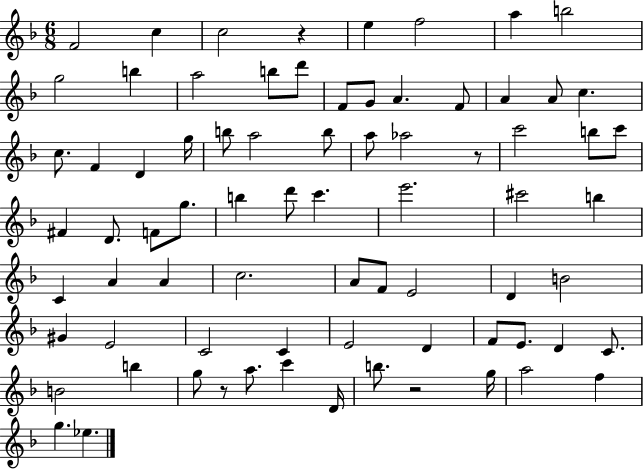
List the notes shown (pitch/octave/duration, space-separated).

F4/h C5/q C5/h R/q E5/q F5/h A5/q B5/h G5/h B5/q A5/h B5/e D6/e F4/e G4/e A4/q. F4/e A4/q A4/e C5/q. C5/e. F4/q D4/q G5/s B5/e A5/h B5/e A5/e Ab5/h R/e C6/h B5/e C6/e F#4/q D4/e. F4/e G5/e. B5/q D6/e C6/q. E6/h. C#6/h B5/q C4/q A4/q A4/q C5/h. A4/e F4/e E4/h D4/q B4/h G#4/q E4/h C4/h C4/q E4/h D4/q F4/e E4/e. D4/q C4/e. B4/h B5/q G5/e R/e A5/e. C6/q D4/s B5/e. R/h G5/s A5/h F5/q G5/q. Eb5/q.